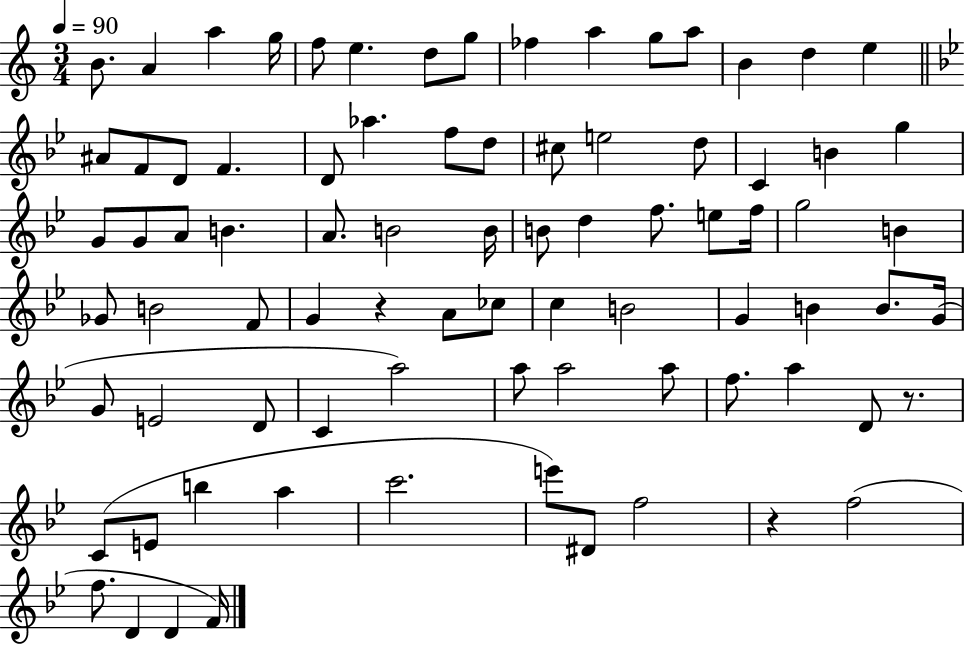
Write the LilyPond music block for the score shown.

{
  \clef treble
  \numericTimeSignature
  \time 3/4
  \key c \major
  \tempo 4 = 90
  b'8. a'4 a''4 g''16 | f''8 e''4. d''8 g''8 | fes''4 a''4 g''8 a''8 | b'4 d''4 e''4 | \break \bar "||" \break \key bes \major ais'8 f'8 d'8 f'4. | d'8 aes''4. f''8 d''8 | cis''8 e''2 d''8 | c'4 b'4 g''4 | \break g'8 g'8 a'8 b'4. | a'8. b'2 b'16 | b'8 d''4 f''8. e''8 f''16 | g''2 b'4 | \break ges'8 b'2 f'8 | g'4 r4 a'8 ces''8 | c''4 b'2 | g'4 b'4 b'8. g'16( | \break g'8 e'2 d'8 | c'4 a''2) | a''8 a''2 a''8 | f''8. a''4 d'8 r8. | \break c'8( e'8 b''4 a''4 | c'''2. | e'''8) dis'8 f''2 | r4 f''2( | \break f''8. d'4 d'4 f'16) | \bar "|."
}